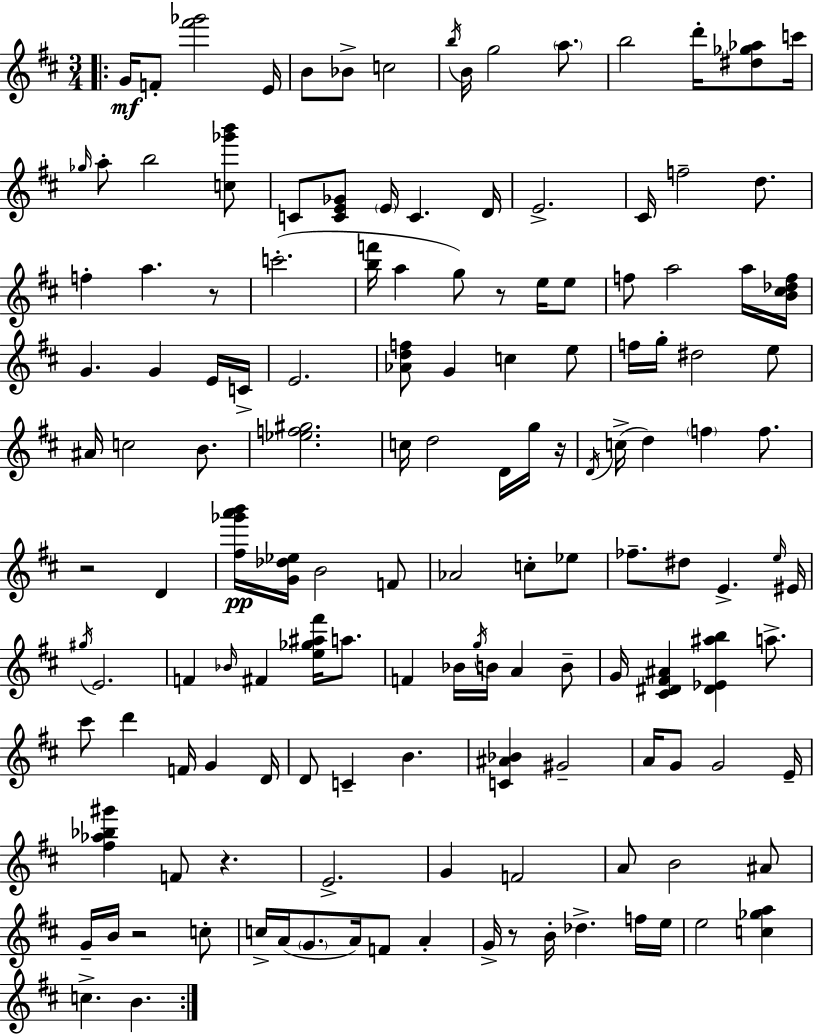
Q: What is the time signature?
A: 3/4